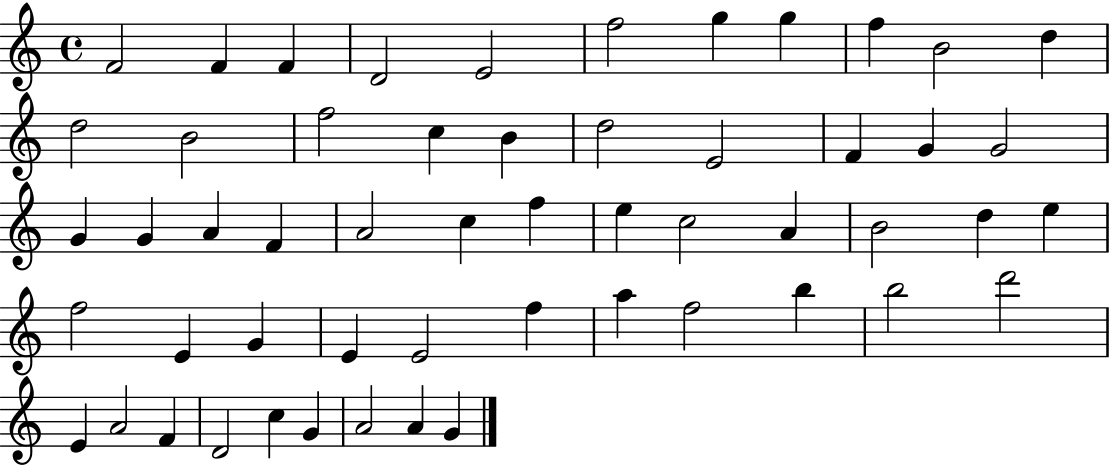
F4/h F4/q F4/q D4/h E4/h F5/h G5/q G5/q F5/q B4/h D5/q D5/h B4/h F5/h C5/q B4/q D5/h E4/h F4/q G4/q G4/h G4/q G4/q A4/q F4/q A4/h C5/q F5/q E5/q C5/h A4/q B4/h D5/q E5/q F5/h E4/q G4/q E4/q E4/h F5/q A5/q F5/h B5/q B5/h D6/h E4/q A4/h F4/q D4/h C5/q G4/q A4/h A4/q G4/q